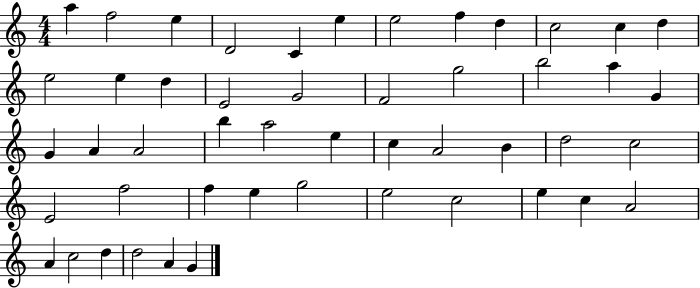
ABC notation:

X:1
T:
M:4/4
L:1/8
K:C
a2 f4 e2 | D4 C2 e2 | e4 f2 d2 | c4 c2 d2 |
e4 e2 d2 | E4 G4 | F4 g4 | b4 a2 G2 |
G2 A2 A4 | b2 a4 e2 | c2 A4 B2 | d4 c4 |
E4 f4 | f2 e2 g4 | e4 c4 | e2 c2 A4 |
A2 c4 d2 | d4 A2 G2 |]